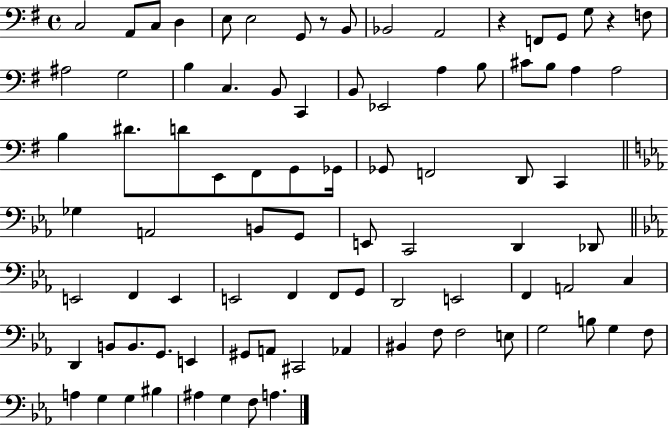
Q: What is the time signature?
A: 4/4